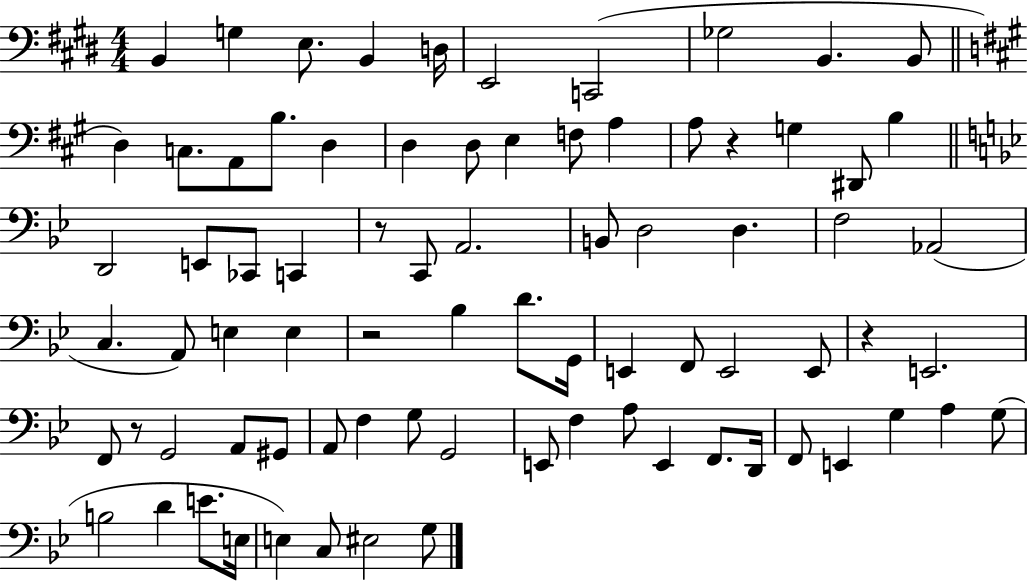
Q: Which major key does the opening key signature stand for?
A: E major